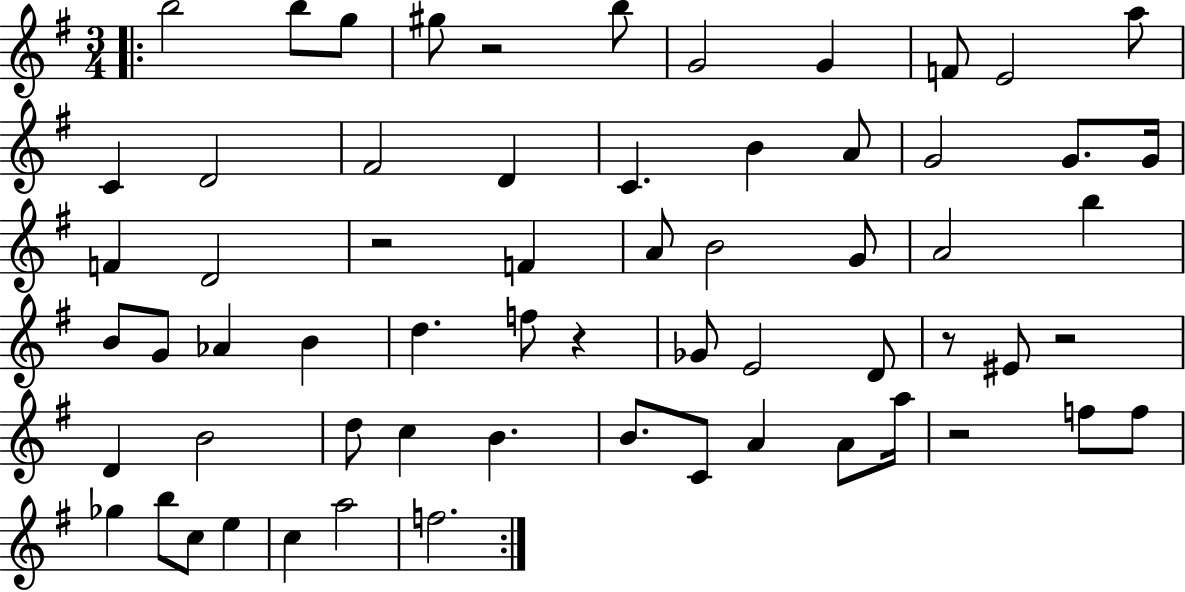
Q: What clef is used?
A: treble